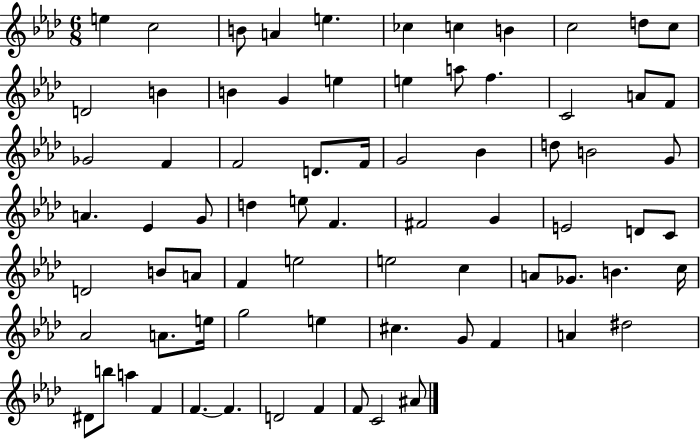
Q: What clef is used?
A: treble